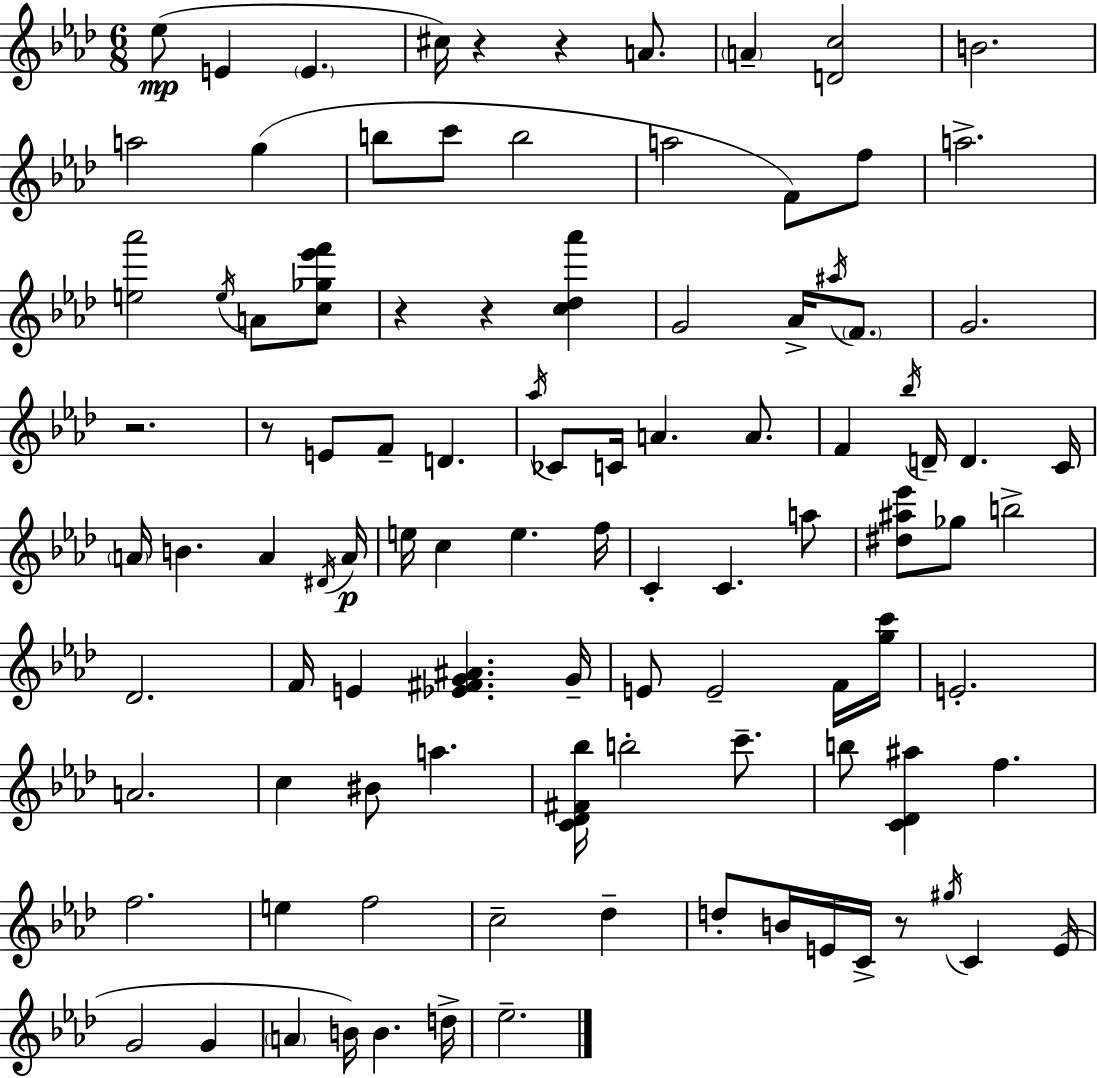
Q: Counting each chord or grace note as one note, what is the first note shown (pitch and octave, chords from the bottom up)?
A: Eb5